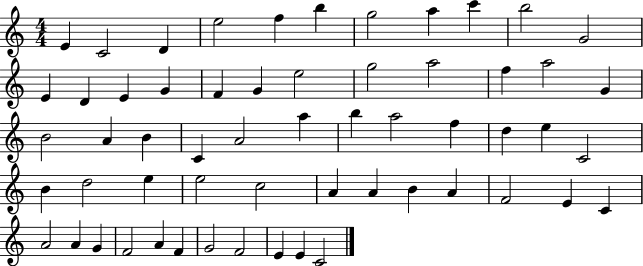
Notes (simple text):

E4/q C4/h D4/q E5/h F5/q B5/q G5/h A5/q C6/q B5/h G4/h E4/q D4/q E4/q G4/q F4/q G4/q E5/h G5/h A5/h F5/q A5/h G4/q B4/h A4/q B4/q C4/q A4/h A5/q B5/q A5/h F5/q D5/q E5/q C4/h B4/q D5/h E5/q E5/h C5/h A4/q A4/q B4/q A4/q F4/h E4/q C4/q A4/h A4/q G4/q F4/h A4/q F4/q G4/h F4/h E4/q E4/q C4/h